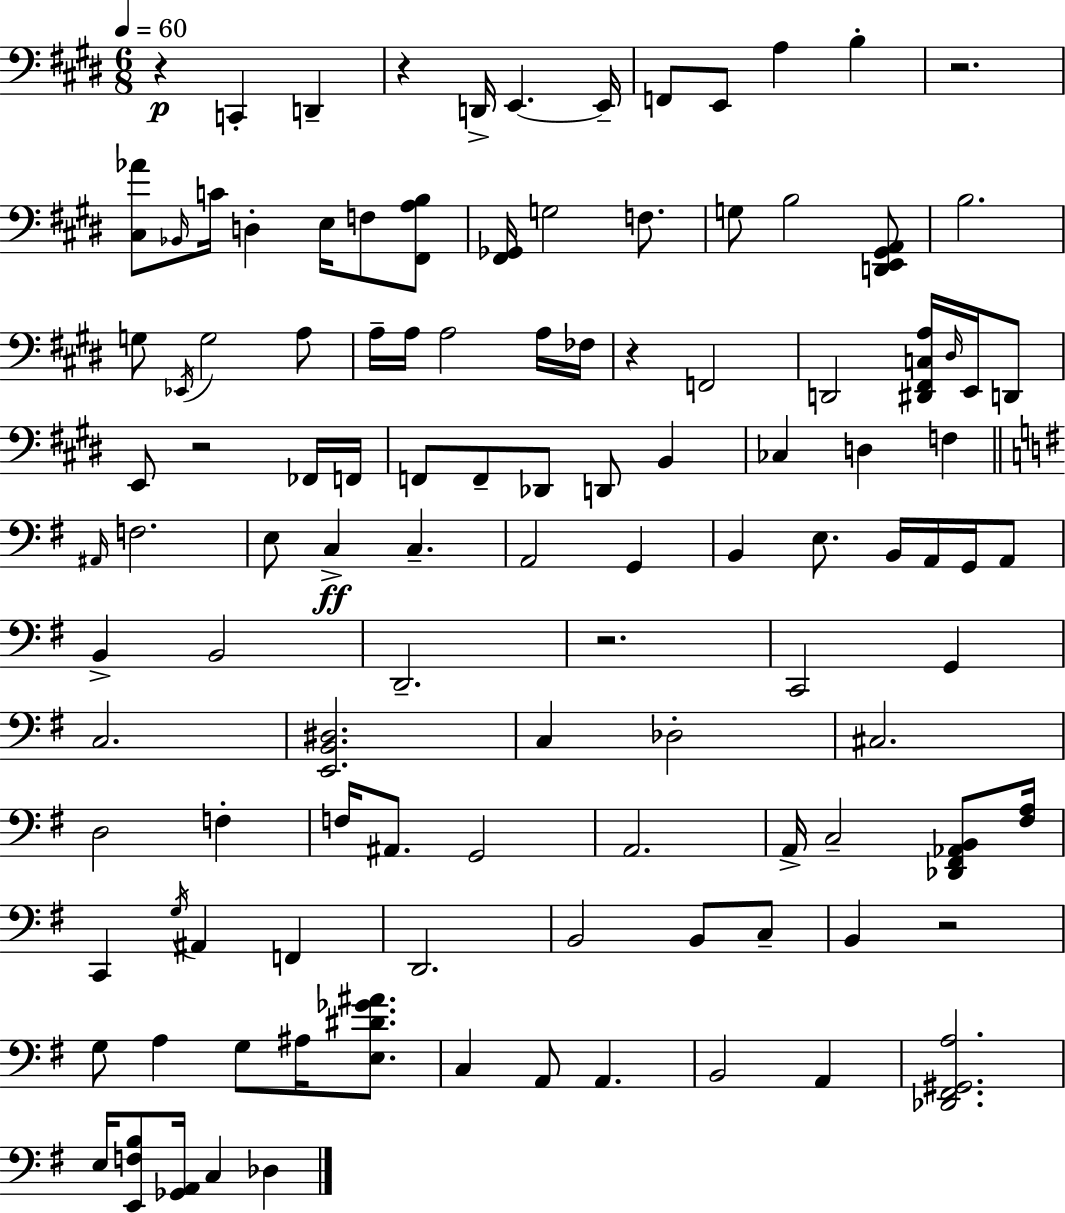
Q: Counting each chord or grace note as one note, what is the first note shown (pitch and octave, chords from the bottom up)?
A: C2